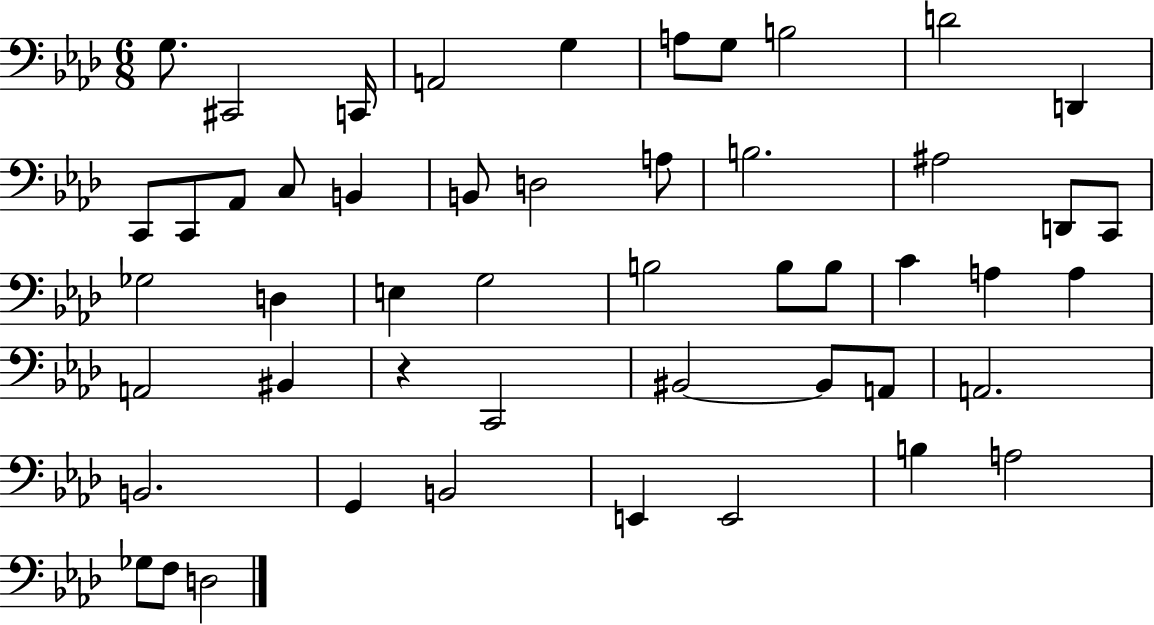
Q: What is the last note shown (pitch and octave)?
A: D3